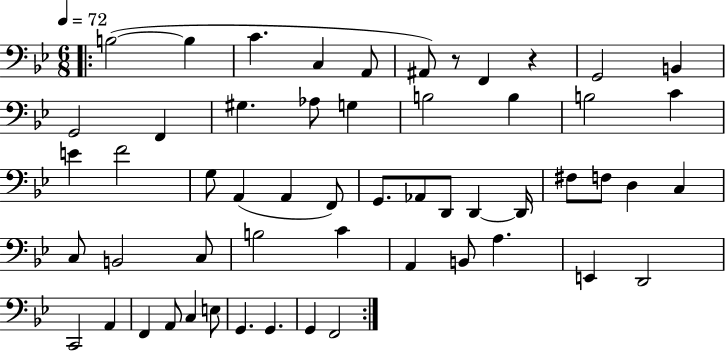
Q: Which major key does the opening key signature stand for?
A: Bb major